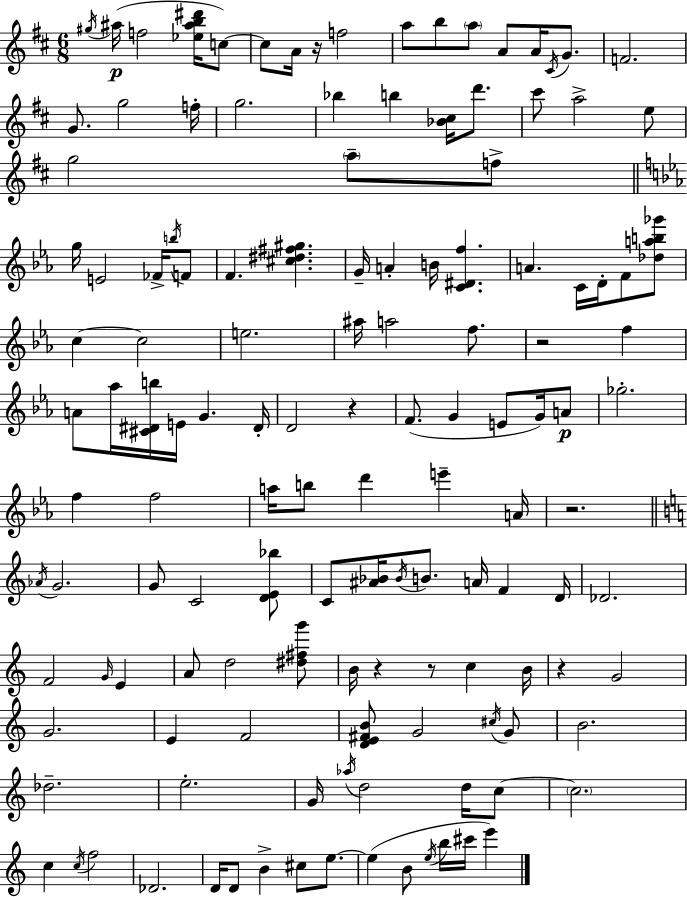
{G#5/s} A#5/s F5/h [Eb5,A#5,B5,D#6]/s C5/e C5/e A4/s R/s F5/h A5/e B5/e A5/e A4/e A4/s {C#4/s} G4/e. F4/h. G4/e. G5/h F5/s G5/h. Bb5/q B5/q [Bb4,C#5]/s D6/e. C#6/e A5/h E5/e G5/h A5/e F5/e G5/s E4/h Fb4/s {B5/s} F4/e F4/q. [C#5,D#5,F#5,G#5]/q. G4/s A4/q B4/s [C4,D#4,F5]/q. A4/q. C4/s D4/s F4/e [Db5,A5,B5,Gb6]/e C5/q C5/h E5/h. A#5/s A5/h F5/e. R/h F5/q A4/e Ab5/s [C#4,D#4,B5]/s E4/s G4/q. D#4/s D4/h R/q F4/e. G4/q E4/e G4/s A4/e Gb5/h. F5/q F5/h A5/s B5/e D6/q E6/q A4/s R/h. {Ab4/s} G4/h. G4/e C4/h [D4,E4,Bb5]/e C4/e [A#4,Bb4]/s {Bb4/s} B4/e. A4/s F4/q D4/s Db4/h. F4/h {G4/s} E4/q A4/e D5/h [D#5,F#5,G6]/e B4/s R/q R/e C5/q B4/s R/q G4/h G4/h. E4/q F4/h [D4,E4,F#4,B4]/e G4/h {C#5/s} G4/e B4/h. Db5/h. E5/h. G4/s {Ab5/s} D5/h D5/s C5/e C5/h. C5/q {C5/s} F5/h Db4/h. D4/s D4/e B4/q C#5/e E5/e. E5/q B4/e {E5/s} B5/s C#6/s E6/q